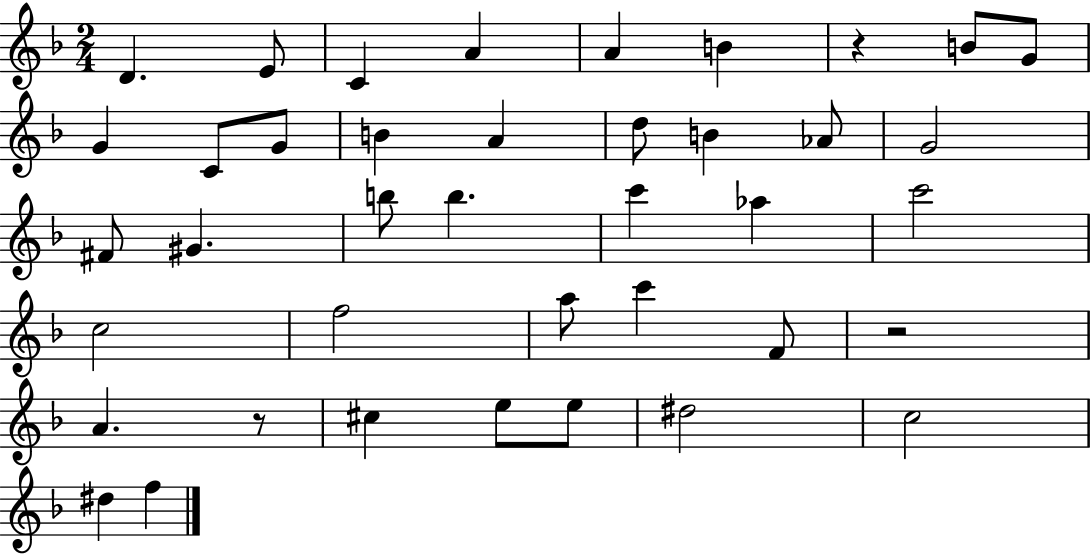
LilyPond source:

{
  \clef treble
  \numericTimeSignature
  \time 2/4
  \key f \major
  d'4. e'8 | c'4 a'4 | a'4 b'4 | r4 b'8 g'8 | \break g'4 c'8 g'8 | b'4 a'4 | d''8 b'4 aes'8 | g'2 | \break fis'8 gis'4. | b''8 b''4. | c'''4 aes''4 | c'''2 | \break c''2 | f''2 | a''8 c'''4 f'8 | r2 | \break a'4. r8 | cis''4 e''8 e''8 | dis''2 | c''2 | \break dis''4 f''4 | \bar "|."
}